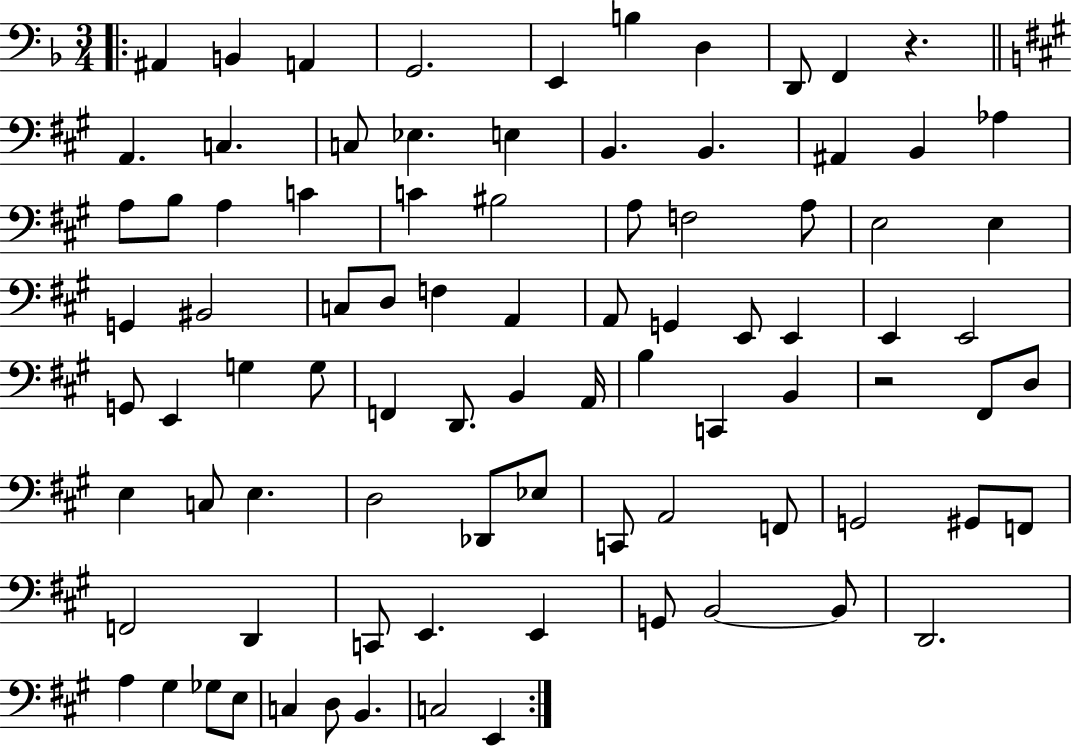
{
  \clef bass
  \numericTimeSignature
  \time 3/4
  \key f \major
  \repeat volta 2 { \bar ".|:" ais,4 b,4 a,4 | g,2. | e,4 b4 d4 | d,8 f,4 r4. | \break \bar "||" \break \key a \major a,4. c4. | c8 ees4. e4 | b,4. b,4. | ais,4 b,4 aes4 | \break a8 b8 a4 c'4 | c'4 bis2 | a8 f2 a8 | e2 e4 | \break g,4 bis,2 | c8 d8 f4 a,4 | a,8 g,4 e,8 e,4 | e,4 e,2 | \break g,8 e,4 g4 g8 | f,4 d,8. b,4 a,16 | b4 c,4 b,4 | r2 fis,8 d8 | \break e4 c8 e4. | d2 des,8 ees8 | c,8 a,2 f,8 | g,2 gis,8 f,8 | \break f,2 d,4 | c,8 e,4. e,4 | g,8 b,2~ b,8 | d,2. | \break a4 gis4 ges8 e8 | c4 d8 b,4. | c2 e,4 | }
}